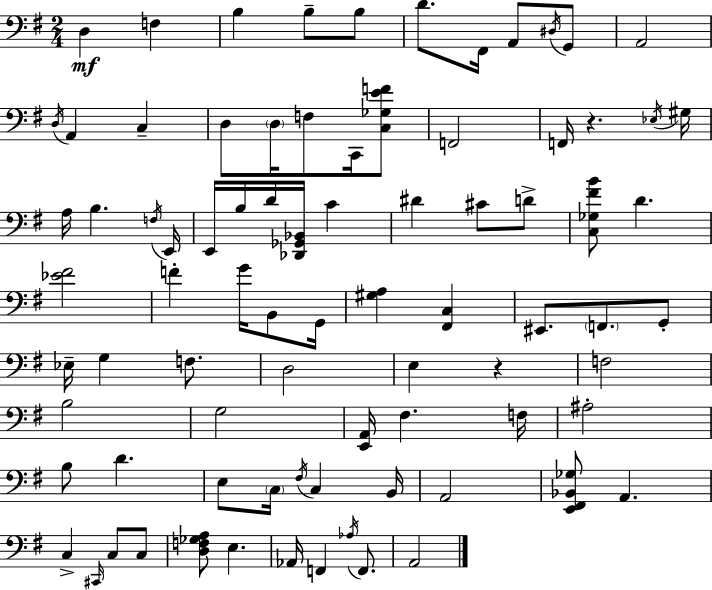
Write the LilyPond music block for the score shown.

{
  \clef bass
  \numericTimeSignature
  \time 2/4
  \key g \major
  d4\mf f4 | b4 b8-- b8 | d'8. fis,16 a,8 \acciaccatura { dis16 } g,8 | a,2 | \break \acciaccatura { d16 } a,4 c4-- | d8 \parenthesize d16 f8 c,16 <c ges e' f'>8 | f,2 | f,16 r4. \acciaccatura { ees16 } gis16 | \break a16 b4. \acciaccatura { f16 } e,16 | e,16 b16 d'16 <des, ges, bes,>16 c'4 | dis'4 cis'8 d'8-> | <c ges fis' b'>8 d'4. | \break <ees' fis'>2 | f'4-. g'16 b,8 g,16 | <gis a>4 <fis, c>4 | eis,8. \parenthesize f,8. g,8-. | \break ees16-- g4 f8. | d2 | e4 r4 | f2 | \break b2 | g2 | <e, a,>16 fis4. f16 | ais2-. | \break b8 d'4. | e8 \parenthesize c16 \acciaccatura { fis16 } c4 b,16 | a,2 | <e, fis, bes, ges>8 a,4. | \break c4-> \grace { cis,16 } c8 c8 | <d f ges a>8 e4. | aes,16 f,4 \acciaccatura { aes16 } f,8. | a,2 | \break \bar "|."
}